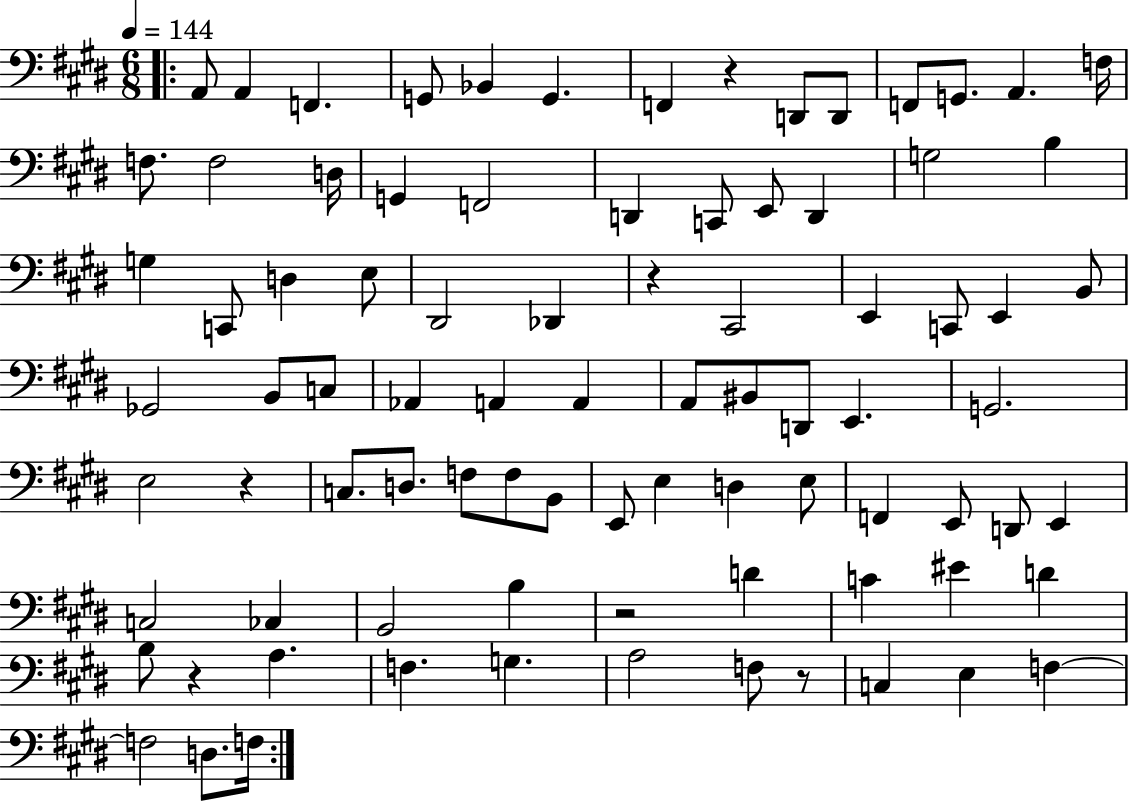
A2/e A2/q F2/q. G2/e Bb2/q G2/q. F2/q R/q D2/e D2/e F2/e G2/e. A2/q. F3/s F3/e. F3/h D3/s G2/q F2/h D2/q C2/e E2/e D2/q G3/h B3/q G3/q C2/e D3/q E3/e D#2/h Db2/q R/q C#2/h E2/q C2/e E2/q B2/e Gb2/h B2/e C3/e Ab2/q A2/q A2/q A2/e B#2/e D2/e E2/q. G2/h. E3/h R/q C3/e. D3/e. F3/e F3/e B2/e E2/e E3/q D3/q E3/e F2/q E2/e D2/e E2/q C3/h Cb3/q B2/h B3/q R/h D4/q C4/q E#4/q D4/q B3/e R/q A3/q. F3/q. G3/q. A3/h F3/e R/e C3/q E3/q F3/q F3/h D3/e. F3/s